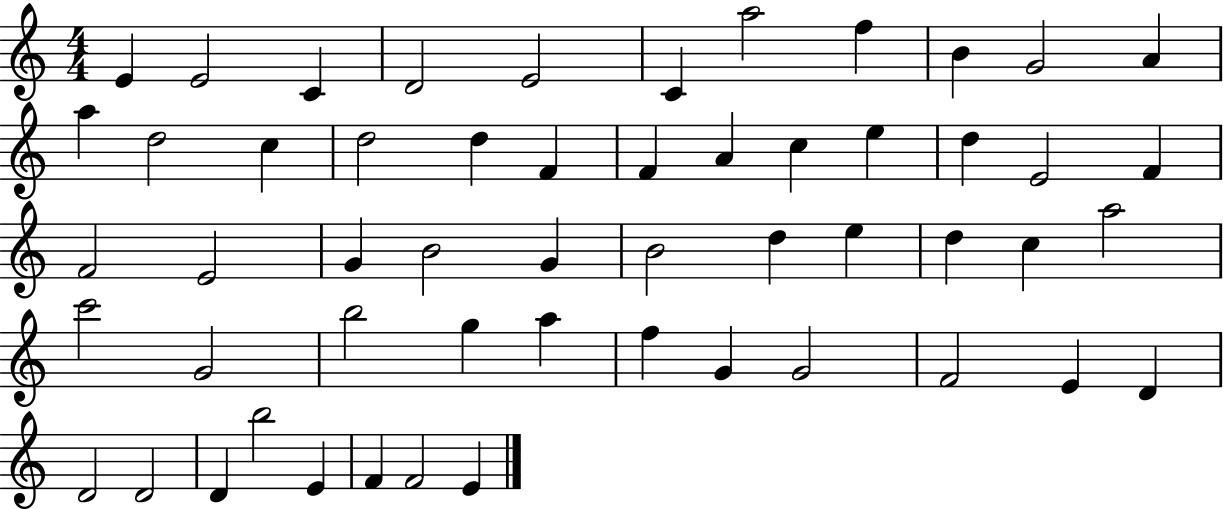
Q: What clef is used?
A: treble